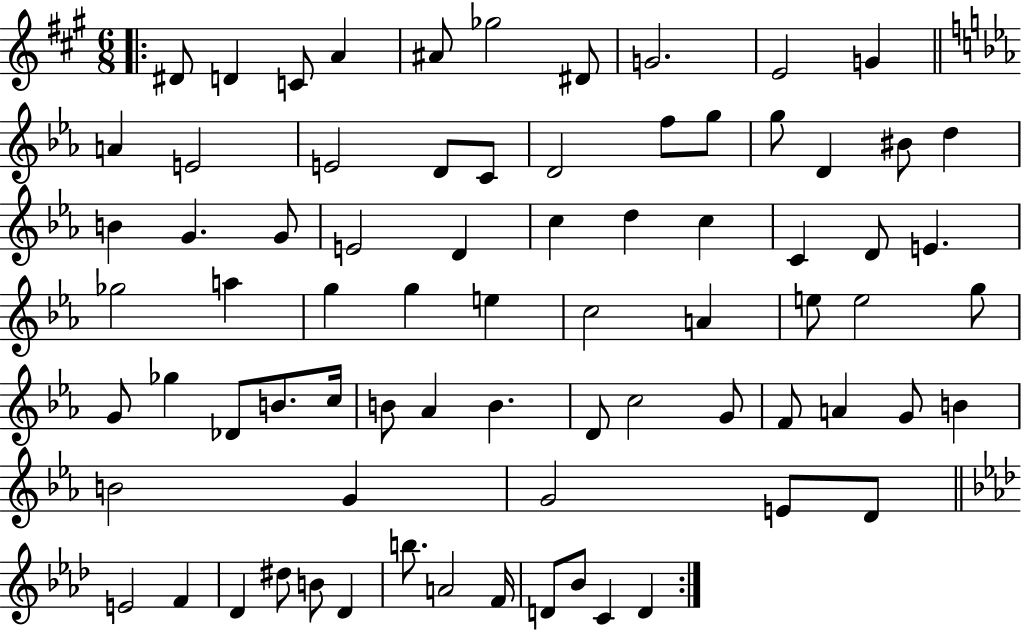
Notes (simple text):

D#4/e D4/q C4/e A4/q A#4/e Gb5/h D#4/e G4/h. E4/h G4/q A4/q E4/h E4/h D4/e C4/e D4/h F5/e G5/e G5/e D4/q B#4/e D5/q B4/q G4/q. G4/e E4/h D4/q C5/q D5/q C5/q C4/q D4/e E4/q. Gb5/h A5/q G5/q G5/q E5/q C5/h A4/q E5/e E5/h G5/e G4/e Gb5/q Db4/e B4/e. C5/s B4/e Ab4/q B4/q. D4/e C5/h G4/e F4/e A4/q G4/e B4/q B4/h G4/q G4/h E4/e D4/e E4/h F4/q Db4/q D#5/e B4/e Db4/q B5/e. A4/h F4/s D4/e Bb4/e C4/q D4/q